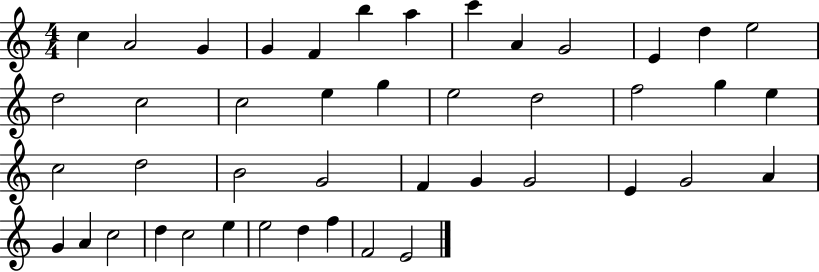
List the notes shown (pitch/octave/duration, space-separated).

C5/q A4/h G4/q G4/q F4/q B5/q A5/q C6/q A4/q G4/h E4/q D5/q E5/h D5/h C5/h C5/h E5/q G5/q E5/h D5/h F5/h G5/q E5/q C5/h D5/h B4/h G4/h F4/q G4/q G4/h E4/q G4/h A4/q G4/q A4/q C5/h D5/q C5/h E5/q E5/h D5/q F5/q F4/h E4/h